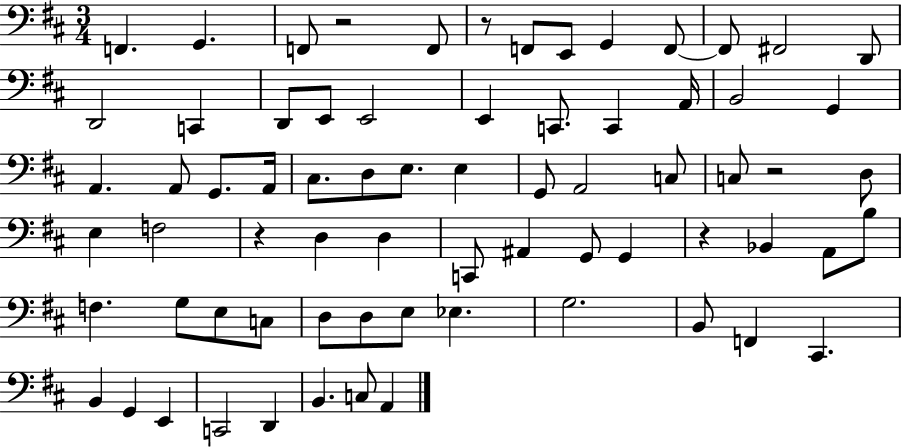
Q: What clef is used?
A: bass